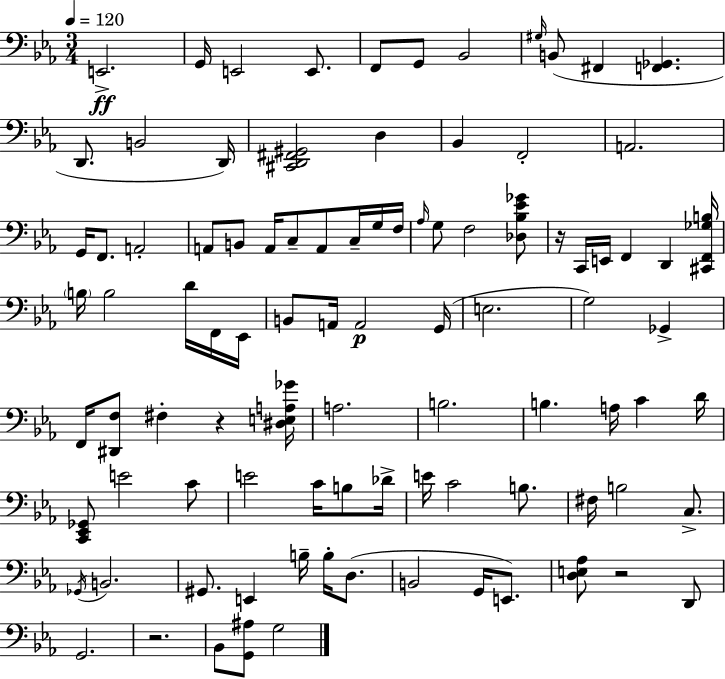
X:1
T:
M:3/4
L:1/8
Q:1/4=120
K:Cm clef=bass
!ff!!accent!=E,,6 | G,,/2 =E,,4 =E,,3/2 | F,, G,, B,,4 | {^G,/2} (=B,, ^F,,2 [=F,,_G,,]3 |
D,,3/2 =B,,4 D,,/2) | [^C,,D,,^F,,^G,,]4 D,2 | B,,2 .F,,4 | =A,,6 |
G,,/2 F,,3/2 .=A,,4 | =A,, =B,, =A,,/2 !tenuto!C, =A,, !tenuto!C,/2 G,/2 F,/2 | {A,/2} G, F,4 [_D,B,E_G] | z/2 C,,/2 =E,,/2 F,,2 D,,2 [^C,,F,,_G,=B,]/2 |
=B,/2 =B,4 D/2 F,,/2 E,,/2 | =B,, =A,,/2 !p!=A,,4 (G,,/2 | =E,6 | G,4) !accent!_G,,2 |
F,,/2 [^D,,F,] .^F,2 z2 [^D,=E,=A,_G]/2 | =A,6 | =B,6 | =B,3 =A,/2 C2 D/2 |
[C,,E,,_G,,] =E4 C | =E4 C/2 =B, !accent!_D/2 | =E/2 C4 =B,3/2 | ^F,/2 =B,4 !accent!C,3/2 |
{/_G,,/2} =B,,6 | ^G,,3/2 =E,,2 !tenuto!=B,/2 .=B,/2 (D,3/2 | =B,,4 G,,/2 =E,,3/2) | [D,=E,A,] z4 D,, |
G,,6 | z6 | B,, [G,,^A,] G,4 |]